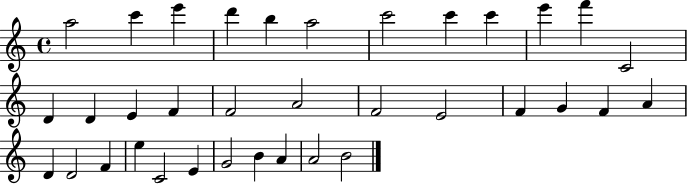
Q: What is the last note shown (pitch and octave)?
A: B4